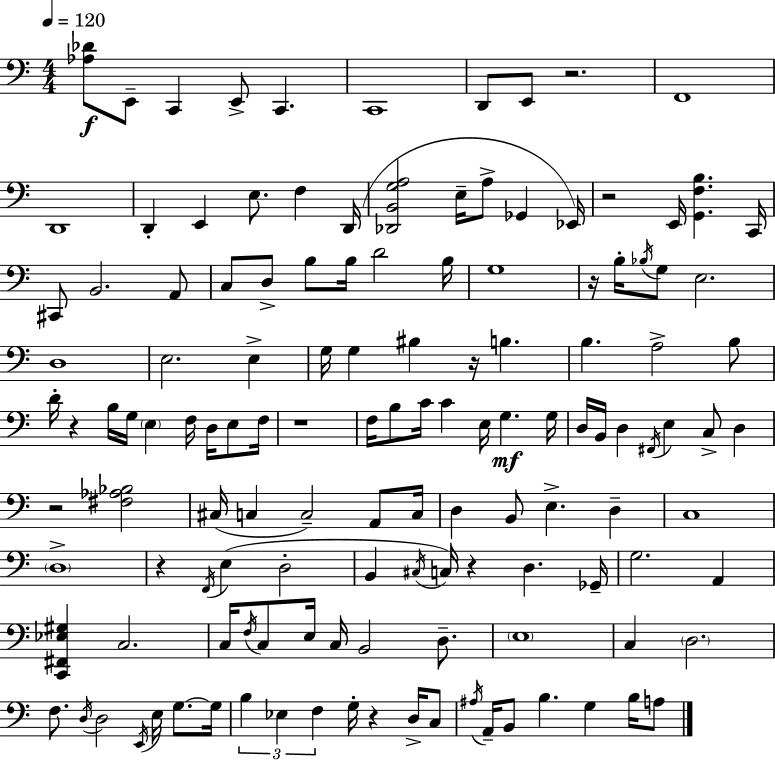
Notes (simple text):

[Ab3,Db4]/e E2/e C2/q E2/e C2/q. C2/w D2/e E2/e R/h. F2/w D2/w D2/q E2/q E3/e. F3/q D2/s [Db2,B2,G3,A3]/h E3/s A3/e Gb2/q Eb2/s R/h E2/s [G2,F3,B3]/q. C2/s C#2/e B2/h. A2/e C3/e D3/e B3/e B3/s D4/h B3/s G3/w R/s B3/s {Bb3/s} G3/e E3/h. D3/w E3/h. E3/q G3/s G3/q B#3/q R/s B3/q. B3/q. A3/h B3/e D4/s R/q B3/s G3/s E3/q F3/s D3/s E3/e F3/s R/w F3/s B3/e C4/s C4/q E3/s G3/q. G3/s D3/s B2/s D3/q {F#2/s} E3/q C3/e D3/q R/h [F#3,Ab3,Bb3]/h C#3/s C3/q C3/h A2/e C3/s D3/q B2/e E3/q. D3/q C3/w D3/w R/q {F2/s} E3/q D3/h B2/q {C#3/s} C3/s R/q D3/q. Gb2/s G3/h. A2/q [C2,F#2,Eb3,G#3]/q C3/h. C3/s {F3/s} C3/e E3/s C3/s B2/h D3/e. E3/w C3/q D3/h. F3/e. {D3/s} D3/h {E2/s} E3/s G3/e. G3/s 3(B3/q Eb3/q F3/q) G3/s R/q D3/s C3/e {A#3/s} A2/s B2/e B3/q. G3/q B3/s A3/e